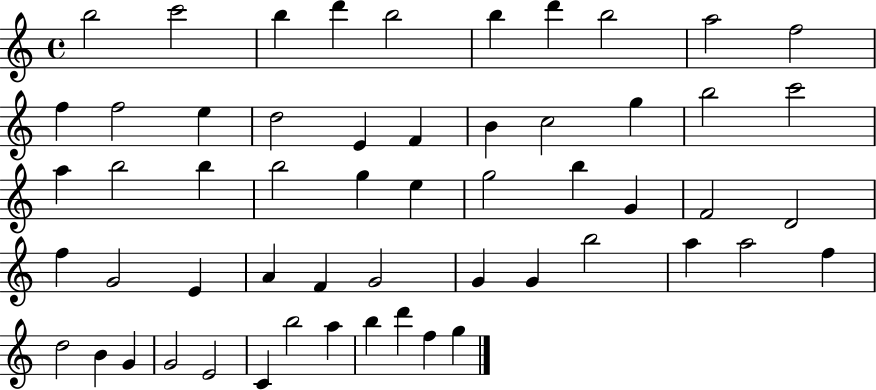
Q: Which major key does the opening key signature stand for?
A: C major